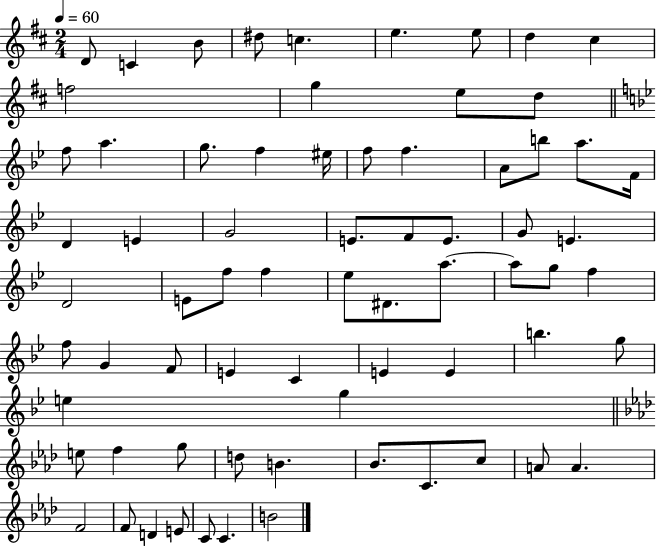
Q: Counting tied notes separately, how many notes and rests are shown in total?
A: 70